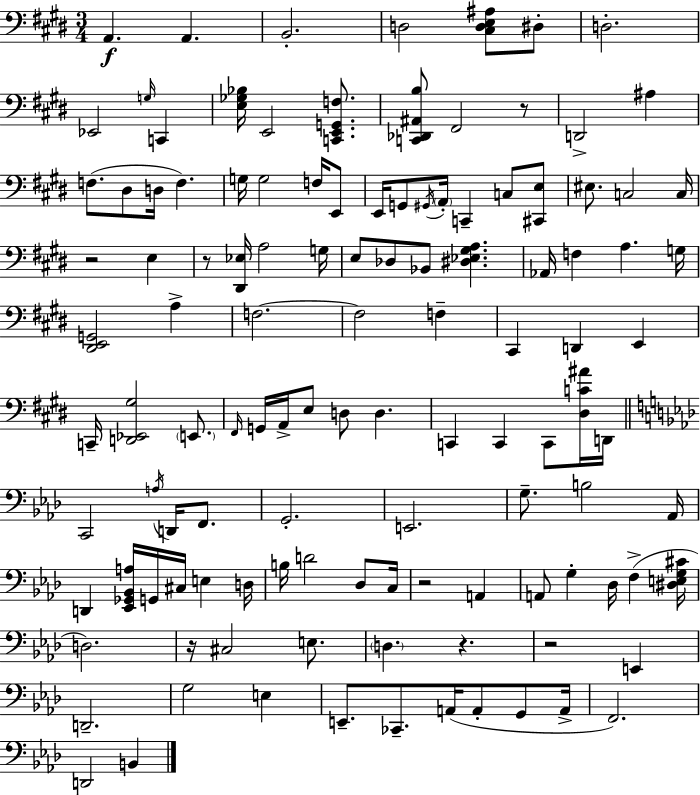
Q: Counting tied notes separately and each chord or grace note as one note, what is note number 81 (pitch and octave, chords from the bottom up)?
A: G2